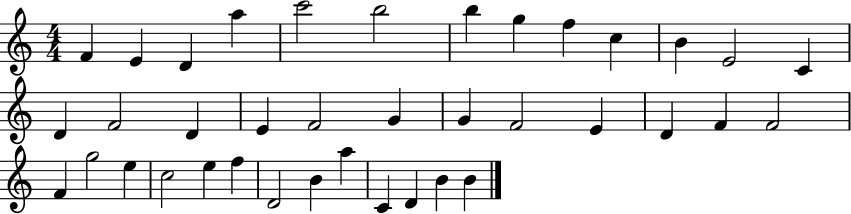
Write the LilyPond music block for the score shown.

{
  \clef treble
  \numericTimeSignature
  \time 4/4
  \key c \major
  f'4 e'4 d'4 a''4 | c'''2 b''2 | b''4 g''4 f''4 c''4 | b'4 e'2 c'4 | \break d'4 f'2 d'4 | e'4 f'2 g'4 | g'4 f'2 e'4 | d'4 f'4 f'2 | \break f'4 g''2 e''4 | c''2 e''4 f''4 | d'2 b'4 a''4 | c'4 d'4 b'4 b'4 | \break \bar "|."
}